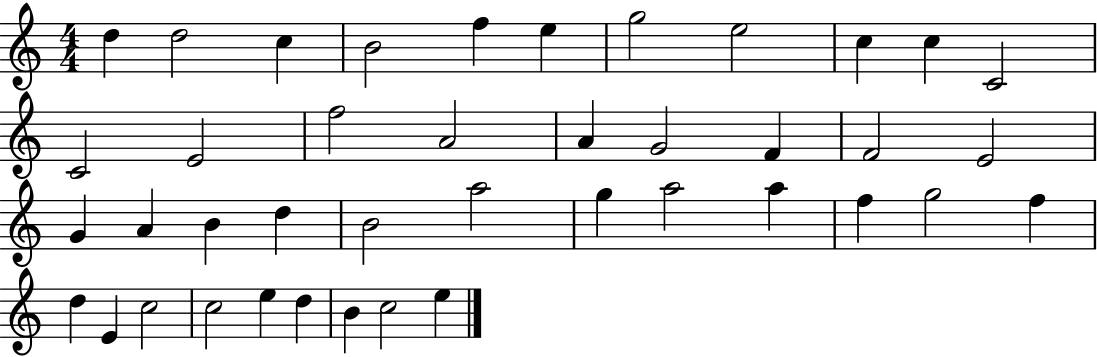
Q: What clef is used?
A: treble